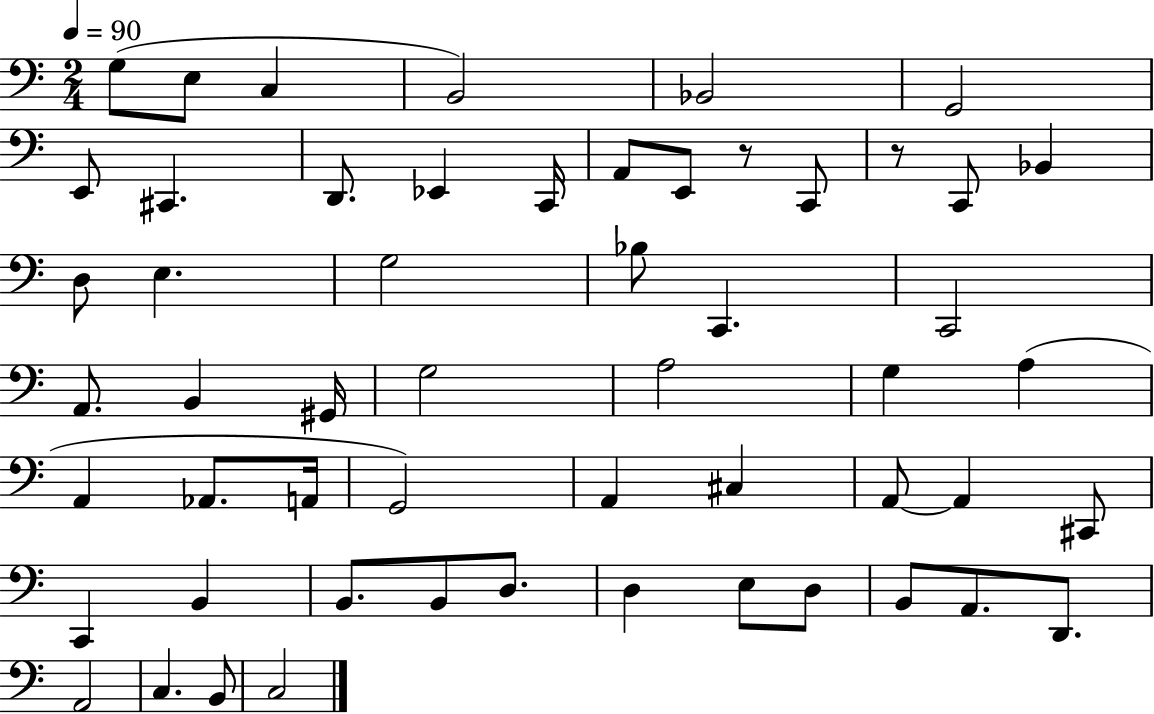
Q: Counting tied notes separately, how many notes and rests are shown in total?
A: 55